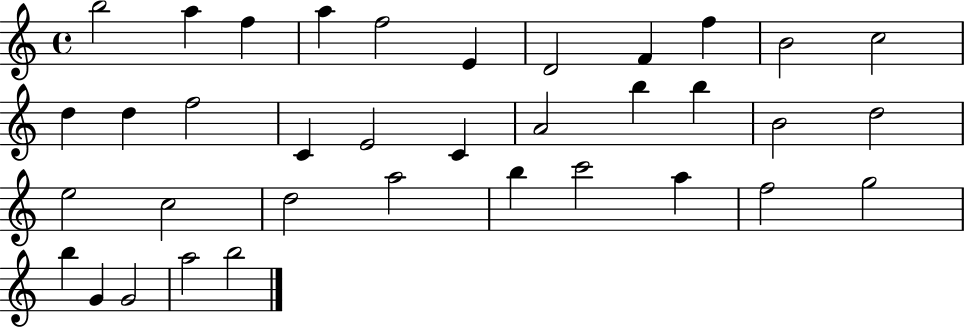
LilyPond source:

{
  \clef treble
  \time 4/4
  \defaultTimeSignature
  \key c \major
  b''2 a''4 f''4 | a''4 f''2 e'4 | d'2 f'4 f''4 | b'2 c''2 | \break d''4 d''4 f''2 | c'4 e'2 c'4 | a'2 b''4 b''4 | b'2 d''2 | \break e''2 c''2 | d''2 a''2 | b''4 c'''2 a''4 | f''2 g''2 | \break b''4 g'4 g'2 | a''2 b''2 | \bar "|."
}